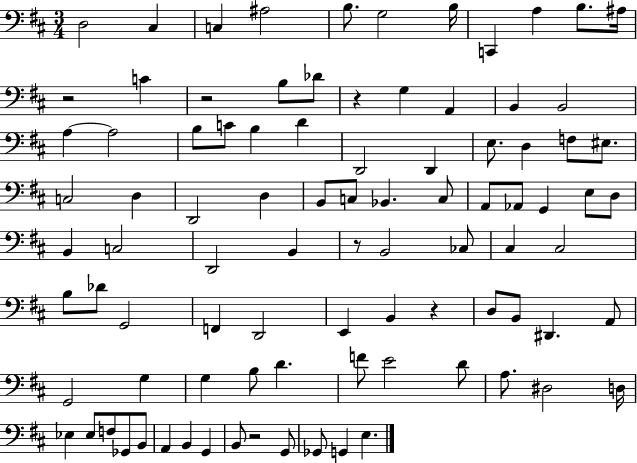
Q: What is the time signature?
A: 3/4